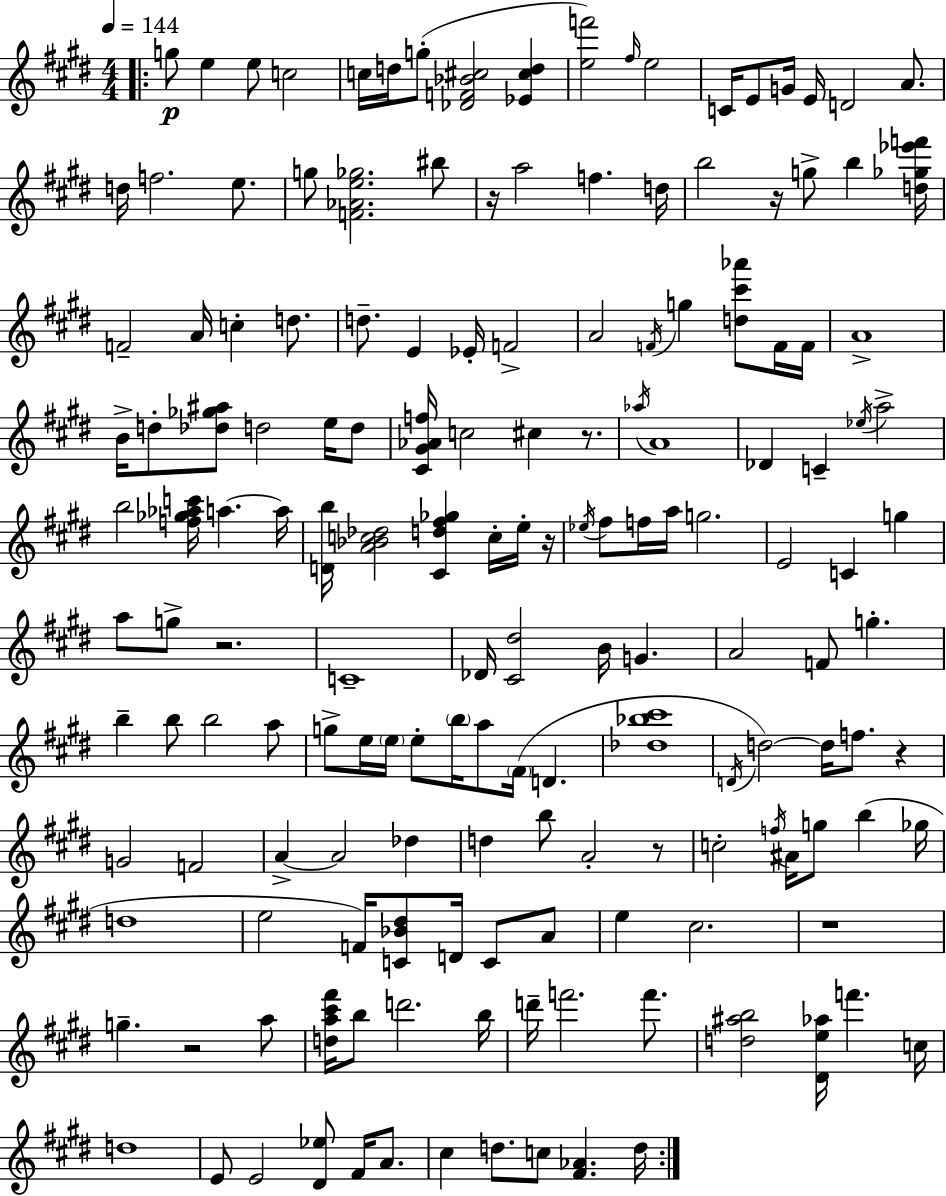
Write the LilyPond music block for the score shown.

{
  \clef treble
  \numericTimeSignature
  \time 4/4
  \key e \major
  \tempo 4 = 144
  \repeat volta 2 { \bar ".|:" g''8\p e''4 e''8 c''2 | c''16 d''16 g''8-.( <des' f' bes' cis''>2 <ees' cis'' d''>4 | <e'' f'''>2) \grace { fis''16 } e''2 | c'16 e'8 g'16 e'16 d'2 a'8. | \break d''16 f''2. e''8. | g''8 <f' aes' e'' ges''>2. bis''8 | r16 a''2 f''4. d''16 | b''2 r16 g''8-> b''4 <d'' ges'' ees''' f'''>16 | \break f'2-- a'16 c''4-. d''8. | d''8.-- e'4 ees'16-. f'2-> | a'2 \acciaccatura { f'16 } g''4 <d'' cis''' aes'''>8 f'16 f'16 | a'1-> | \break b'16-> d''8-. <des'' ges'' ais''>8 d''2 e''16 d''8 | <cis' gis' aes' f''>16 c''2 cis''4 r8. | \acciaccatura { aes''16 } a'1 | des'4 c'4-- \acciaccatura { ees''16 } a''2-> | \break b''2 <f'' ges'' aes'' c'''>16 a''4.~ a''16 | <d' b''>16 <a' bes' c'' des''>2 <cis' d'' fis'' ges''>4 c''16-. e''16-. r16 | \acciaccatura { ees''16 } fis''8 f''16 a''16 g''2. | e'2 c'4 g''4 | \break a''8 g''8-> r2. | c'1-- | des'16 <cis' dis''>2 b'16 g'4. | a'2 f'8 g''4.-. | \break b''4-- b''8 b''2 a''8 | g''8-> e''16 \parenthesize e''16 e''8-. \parenthesize b''16 a''8 \parenthesize fis'16( d'4. | <des'' bes'' cis'''>1 | \acciaccatura { d'16 } d''2~) d''16 f''8. r4 | \break g'2 f'2 | a'4->~ a'2 des''4 | d''4 b''8 a'2-. r8 | c''2-. \acciaccatura { f''16 } ais'16 g''8 b''4( ges''16 | \break d''1 | e''2 f'16) <c' bes' dis''>8 d'16 c'8 a'8 | e''4 cis''2. | r1 | \break g''4.-- r2 a''8 | <d'' a'' cis''' fis'''>16 b''8 d'''2. b''16 | d'''16-- f'''2. f'''8. | <d'' ais'' b''>2 <dis' e'' aes''>16 f'''4. c''16 | \break d''1 | e'8 e'2 <dis' ees''>8 fis'16 a'8. | cis''4 d''8. c''8 <fis' aes'>4. d''16 | }
}